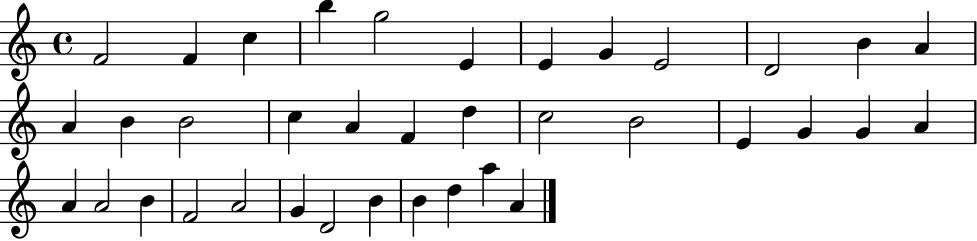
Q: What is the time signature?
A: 4/4